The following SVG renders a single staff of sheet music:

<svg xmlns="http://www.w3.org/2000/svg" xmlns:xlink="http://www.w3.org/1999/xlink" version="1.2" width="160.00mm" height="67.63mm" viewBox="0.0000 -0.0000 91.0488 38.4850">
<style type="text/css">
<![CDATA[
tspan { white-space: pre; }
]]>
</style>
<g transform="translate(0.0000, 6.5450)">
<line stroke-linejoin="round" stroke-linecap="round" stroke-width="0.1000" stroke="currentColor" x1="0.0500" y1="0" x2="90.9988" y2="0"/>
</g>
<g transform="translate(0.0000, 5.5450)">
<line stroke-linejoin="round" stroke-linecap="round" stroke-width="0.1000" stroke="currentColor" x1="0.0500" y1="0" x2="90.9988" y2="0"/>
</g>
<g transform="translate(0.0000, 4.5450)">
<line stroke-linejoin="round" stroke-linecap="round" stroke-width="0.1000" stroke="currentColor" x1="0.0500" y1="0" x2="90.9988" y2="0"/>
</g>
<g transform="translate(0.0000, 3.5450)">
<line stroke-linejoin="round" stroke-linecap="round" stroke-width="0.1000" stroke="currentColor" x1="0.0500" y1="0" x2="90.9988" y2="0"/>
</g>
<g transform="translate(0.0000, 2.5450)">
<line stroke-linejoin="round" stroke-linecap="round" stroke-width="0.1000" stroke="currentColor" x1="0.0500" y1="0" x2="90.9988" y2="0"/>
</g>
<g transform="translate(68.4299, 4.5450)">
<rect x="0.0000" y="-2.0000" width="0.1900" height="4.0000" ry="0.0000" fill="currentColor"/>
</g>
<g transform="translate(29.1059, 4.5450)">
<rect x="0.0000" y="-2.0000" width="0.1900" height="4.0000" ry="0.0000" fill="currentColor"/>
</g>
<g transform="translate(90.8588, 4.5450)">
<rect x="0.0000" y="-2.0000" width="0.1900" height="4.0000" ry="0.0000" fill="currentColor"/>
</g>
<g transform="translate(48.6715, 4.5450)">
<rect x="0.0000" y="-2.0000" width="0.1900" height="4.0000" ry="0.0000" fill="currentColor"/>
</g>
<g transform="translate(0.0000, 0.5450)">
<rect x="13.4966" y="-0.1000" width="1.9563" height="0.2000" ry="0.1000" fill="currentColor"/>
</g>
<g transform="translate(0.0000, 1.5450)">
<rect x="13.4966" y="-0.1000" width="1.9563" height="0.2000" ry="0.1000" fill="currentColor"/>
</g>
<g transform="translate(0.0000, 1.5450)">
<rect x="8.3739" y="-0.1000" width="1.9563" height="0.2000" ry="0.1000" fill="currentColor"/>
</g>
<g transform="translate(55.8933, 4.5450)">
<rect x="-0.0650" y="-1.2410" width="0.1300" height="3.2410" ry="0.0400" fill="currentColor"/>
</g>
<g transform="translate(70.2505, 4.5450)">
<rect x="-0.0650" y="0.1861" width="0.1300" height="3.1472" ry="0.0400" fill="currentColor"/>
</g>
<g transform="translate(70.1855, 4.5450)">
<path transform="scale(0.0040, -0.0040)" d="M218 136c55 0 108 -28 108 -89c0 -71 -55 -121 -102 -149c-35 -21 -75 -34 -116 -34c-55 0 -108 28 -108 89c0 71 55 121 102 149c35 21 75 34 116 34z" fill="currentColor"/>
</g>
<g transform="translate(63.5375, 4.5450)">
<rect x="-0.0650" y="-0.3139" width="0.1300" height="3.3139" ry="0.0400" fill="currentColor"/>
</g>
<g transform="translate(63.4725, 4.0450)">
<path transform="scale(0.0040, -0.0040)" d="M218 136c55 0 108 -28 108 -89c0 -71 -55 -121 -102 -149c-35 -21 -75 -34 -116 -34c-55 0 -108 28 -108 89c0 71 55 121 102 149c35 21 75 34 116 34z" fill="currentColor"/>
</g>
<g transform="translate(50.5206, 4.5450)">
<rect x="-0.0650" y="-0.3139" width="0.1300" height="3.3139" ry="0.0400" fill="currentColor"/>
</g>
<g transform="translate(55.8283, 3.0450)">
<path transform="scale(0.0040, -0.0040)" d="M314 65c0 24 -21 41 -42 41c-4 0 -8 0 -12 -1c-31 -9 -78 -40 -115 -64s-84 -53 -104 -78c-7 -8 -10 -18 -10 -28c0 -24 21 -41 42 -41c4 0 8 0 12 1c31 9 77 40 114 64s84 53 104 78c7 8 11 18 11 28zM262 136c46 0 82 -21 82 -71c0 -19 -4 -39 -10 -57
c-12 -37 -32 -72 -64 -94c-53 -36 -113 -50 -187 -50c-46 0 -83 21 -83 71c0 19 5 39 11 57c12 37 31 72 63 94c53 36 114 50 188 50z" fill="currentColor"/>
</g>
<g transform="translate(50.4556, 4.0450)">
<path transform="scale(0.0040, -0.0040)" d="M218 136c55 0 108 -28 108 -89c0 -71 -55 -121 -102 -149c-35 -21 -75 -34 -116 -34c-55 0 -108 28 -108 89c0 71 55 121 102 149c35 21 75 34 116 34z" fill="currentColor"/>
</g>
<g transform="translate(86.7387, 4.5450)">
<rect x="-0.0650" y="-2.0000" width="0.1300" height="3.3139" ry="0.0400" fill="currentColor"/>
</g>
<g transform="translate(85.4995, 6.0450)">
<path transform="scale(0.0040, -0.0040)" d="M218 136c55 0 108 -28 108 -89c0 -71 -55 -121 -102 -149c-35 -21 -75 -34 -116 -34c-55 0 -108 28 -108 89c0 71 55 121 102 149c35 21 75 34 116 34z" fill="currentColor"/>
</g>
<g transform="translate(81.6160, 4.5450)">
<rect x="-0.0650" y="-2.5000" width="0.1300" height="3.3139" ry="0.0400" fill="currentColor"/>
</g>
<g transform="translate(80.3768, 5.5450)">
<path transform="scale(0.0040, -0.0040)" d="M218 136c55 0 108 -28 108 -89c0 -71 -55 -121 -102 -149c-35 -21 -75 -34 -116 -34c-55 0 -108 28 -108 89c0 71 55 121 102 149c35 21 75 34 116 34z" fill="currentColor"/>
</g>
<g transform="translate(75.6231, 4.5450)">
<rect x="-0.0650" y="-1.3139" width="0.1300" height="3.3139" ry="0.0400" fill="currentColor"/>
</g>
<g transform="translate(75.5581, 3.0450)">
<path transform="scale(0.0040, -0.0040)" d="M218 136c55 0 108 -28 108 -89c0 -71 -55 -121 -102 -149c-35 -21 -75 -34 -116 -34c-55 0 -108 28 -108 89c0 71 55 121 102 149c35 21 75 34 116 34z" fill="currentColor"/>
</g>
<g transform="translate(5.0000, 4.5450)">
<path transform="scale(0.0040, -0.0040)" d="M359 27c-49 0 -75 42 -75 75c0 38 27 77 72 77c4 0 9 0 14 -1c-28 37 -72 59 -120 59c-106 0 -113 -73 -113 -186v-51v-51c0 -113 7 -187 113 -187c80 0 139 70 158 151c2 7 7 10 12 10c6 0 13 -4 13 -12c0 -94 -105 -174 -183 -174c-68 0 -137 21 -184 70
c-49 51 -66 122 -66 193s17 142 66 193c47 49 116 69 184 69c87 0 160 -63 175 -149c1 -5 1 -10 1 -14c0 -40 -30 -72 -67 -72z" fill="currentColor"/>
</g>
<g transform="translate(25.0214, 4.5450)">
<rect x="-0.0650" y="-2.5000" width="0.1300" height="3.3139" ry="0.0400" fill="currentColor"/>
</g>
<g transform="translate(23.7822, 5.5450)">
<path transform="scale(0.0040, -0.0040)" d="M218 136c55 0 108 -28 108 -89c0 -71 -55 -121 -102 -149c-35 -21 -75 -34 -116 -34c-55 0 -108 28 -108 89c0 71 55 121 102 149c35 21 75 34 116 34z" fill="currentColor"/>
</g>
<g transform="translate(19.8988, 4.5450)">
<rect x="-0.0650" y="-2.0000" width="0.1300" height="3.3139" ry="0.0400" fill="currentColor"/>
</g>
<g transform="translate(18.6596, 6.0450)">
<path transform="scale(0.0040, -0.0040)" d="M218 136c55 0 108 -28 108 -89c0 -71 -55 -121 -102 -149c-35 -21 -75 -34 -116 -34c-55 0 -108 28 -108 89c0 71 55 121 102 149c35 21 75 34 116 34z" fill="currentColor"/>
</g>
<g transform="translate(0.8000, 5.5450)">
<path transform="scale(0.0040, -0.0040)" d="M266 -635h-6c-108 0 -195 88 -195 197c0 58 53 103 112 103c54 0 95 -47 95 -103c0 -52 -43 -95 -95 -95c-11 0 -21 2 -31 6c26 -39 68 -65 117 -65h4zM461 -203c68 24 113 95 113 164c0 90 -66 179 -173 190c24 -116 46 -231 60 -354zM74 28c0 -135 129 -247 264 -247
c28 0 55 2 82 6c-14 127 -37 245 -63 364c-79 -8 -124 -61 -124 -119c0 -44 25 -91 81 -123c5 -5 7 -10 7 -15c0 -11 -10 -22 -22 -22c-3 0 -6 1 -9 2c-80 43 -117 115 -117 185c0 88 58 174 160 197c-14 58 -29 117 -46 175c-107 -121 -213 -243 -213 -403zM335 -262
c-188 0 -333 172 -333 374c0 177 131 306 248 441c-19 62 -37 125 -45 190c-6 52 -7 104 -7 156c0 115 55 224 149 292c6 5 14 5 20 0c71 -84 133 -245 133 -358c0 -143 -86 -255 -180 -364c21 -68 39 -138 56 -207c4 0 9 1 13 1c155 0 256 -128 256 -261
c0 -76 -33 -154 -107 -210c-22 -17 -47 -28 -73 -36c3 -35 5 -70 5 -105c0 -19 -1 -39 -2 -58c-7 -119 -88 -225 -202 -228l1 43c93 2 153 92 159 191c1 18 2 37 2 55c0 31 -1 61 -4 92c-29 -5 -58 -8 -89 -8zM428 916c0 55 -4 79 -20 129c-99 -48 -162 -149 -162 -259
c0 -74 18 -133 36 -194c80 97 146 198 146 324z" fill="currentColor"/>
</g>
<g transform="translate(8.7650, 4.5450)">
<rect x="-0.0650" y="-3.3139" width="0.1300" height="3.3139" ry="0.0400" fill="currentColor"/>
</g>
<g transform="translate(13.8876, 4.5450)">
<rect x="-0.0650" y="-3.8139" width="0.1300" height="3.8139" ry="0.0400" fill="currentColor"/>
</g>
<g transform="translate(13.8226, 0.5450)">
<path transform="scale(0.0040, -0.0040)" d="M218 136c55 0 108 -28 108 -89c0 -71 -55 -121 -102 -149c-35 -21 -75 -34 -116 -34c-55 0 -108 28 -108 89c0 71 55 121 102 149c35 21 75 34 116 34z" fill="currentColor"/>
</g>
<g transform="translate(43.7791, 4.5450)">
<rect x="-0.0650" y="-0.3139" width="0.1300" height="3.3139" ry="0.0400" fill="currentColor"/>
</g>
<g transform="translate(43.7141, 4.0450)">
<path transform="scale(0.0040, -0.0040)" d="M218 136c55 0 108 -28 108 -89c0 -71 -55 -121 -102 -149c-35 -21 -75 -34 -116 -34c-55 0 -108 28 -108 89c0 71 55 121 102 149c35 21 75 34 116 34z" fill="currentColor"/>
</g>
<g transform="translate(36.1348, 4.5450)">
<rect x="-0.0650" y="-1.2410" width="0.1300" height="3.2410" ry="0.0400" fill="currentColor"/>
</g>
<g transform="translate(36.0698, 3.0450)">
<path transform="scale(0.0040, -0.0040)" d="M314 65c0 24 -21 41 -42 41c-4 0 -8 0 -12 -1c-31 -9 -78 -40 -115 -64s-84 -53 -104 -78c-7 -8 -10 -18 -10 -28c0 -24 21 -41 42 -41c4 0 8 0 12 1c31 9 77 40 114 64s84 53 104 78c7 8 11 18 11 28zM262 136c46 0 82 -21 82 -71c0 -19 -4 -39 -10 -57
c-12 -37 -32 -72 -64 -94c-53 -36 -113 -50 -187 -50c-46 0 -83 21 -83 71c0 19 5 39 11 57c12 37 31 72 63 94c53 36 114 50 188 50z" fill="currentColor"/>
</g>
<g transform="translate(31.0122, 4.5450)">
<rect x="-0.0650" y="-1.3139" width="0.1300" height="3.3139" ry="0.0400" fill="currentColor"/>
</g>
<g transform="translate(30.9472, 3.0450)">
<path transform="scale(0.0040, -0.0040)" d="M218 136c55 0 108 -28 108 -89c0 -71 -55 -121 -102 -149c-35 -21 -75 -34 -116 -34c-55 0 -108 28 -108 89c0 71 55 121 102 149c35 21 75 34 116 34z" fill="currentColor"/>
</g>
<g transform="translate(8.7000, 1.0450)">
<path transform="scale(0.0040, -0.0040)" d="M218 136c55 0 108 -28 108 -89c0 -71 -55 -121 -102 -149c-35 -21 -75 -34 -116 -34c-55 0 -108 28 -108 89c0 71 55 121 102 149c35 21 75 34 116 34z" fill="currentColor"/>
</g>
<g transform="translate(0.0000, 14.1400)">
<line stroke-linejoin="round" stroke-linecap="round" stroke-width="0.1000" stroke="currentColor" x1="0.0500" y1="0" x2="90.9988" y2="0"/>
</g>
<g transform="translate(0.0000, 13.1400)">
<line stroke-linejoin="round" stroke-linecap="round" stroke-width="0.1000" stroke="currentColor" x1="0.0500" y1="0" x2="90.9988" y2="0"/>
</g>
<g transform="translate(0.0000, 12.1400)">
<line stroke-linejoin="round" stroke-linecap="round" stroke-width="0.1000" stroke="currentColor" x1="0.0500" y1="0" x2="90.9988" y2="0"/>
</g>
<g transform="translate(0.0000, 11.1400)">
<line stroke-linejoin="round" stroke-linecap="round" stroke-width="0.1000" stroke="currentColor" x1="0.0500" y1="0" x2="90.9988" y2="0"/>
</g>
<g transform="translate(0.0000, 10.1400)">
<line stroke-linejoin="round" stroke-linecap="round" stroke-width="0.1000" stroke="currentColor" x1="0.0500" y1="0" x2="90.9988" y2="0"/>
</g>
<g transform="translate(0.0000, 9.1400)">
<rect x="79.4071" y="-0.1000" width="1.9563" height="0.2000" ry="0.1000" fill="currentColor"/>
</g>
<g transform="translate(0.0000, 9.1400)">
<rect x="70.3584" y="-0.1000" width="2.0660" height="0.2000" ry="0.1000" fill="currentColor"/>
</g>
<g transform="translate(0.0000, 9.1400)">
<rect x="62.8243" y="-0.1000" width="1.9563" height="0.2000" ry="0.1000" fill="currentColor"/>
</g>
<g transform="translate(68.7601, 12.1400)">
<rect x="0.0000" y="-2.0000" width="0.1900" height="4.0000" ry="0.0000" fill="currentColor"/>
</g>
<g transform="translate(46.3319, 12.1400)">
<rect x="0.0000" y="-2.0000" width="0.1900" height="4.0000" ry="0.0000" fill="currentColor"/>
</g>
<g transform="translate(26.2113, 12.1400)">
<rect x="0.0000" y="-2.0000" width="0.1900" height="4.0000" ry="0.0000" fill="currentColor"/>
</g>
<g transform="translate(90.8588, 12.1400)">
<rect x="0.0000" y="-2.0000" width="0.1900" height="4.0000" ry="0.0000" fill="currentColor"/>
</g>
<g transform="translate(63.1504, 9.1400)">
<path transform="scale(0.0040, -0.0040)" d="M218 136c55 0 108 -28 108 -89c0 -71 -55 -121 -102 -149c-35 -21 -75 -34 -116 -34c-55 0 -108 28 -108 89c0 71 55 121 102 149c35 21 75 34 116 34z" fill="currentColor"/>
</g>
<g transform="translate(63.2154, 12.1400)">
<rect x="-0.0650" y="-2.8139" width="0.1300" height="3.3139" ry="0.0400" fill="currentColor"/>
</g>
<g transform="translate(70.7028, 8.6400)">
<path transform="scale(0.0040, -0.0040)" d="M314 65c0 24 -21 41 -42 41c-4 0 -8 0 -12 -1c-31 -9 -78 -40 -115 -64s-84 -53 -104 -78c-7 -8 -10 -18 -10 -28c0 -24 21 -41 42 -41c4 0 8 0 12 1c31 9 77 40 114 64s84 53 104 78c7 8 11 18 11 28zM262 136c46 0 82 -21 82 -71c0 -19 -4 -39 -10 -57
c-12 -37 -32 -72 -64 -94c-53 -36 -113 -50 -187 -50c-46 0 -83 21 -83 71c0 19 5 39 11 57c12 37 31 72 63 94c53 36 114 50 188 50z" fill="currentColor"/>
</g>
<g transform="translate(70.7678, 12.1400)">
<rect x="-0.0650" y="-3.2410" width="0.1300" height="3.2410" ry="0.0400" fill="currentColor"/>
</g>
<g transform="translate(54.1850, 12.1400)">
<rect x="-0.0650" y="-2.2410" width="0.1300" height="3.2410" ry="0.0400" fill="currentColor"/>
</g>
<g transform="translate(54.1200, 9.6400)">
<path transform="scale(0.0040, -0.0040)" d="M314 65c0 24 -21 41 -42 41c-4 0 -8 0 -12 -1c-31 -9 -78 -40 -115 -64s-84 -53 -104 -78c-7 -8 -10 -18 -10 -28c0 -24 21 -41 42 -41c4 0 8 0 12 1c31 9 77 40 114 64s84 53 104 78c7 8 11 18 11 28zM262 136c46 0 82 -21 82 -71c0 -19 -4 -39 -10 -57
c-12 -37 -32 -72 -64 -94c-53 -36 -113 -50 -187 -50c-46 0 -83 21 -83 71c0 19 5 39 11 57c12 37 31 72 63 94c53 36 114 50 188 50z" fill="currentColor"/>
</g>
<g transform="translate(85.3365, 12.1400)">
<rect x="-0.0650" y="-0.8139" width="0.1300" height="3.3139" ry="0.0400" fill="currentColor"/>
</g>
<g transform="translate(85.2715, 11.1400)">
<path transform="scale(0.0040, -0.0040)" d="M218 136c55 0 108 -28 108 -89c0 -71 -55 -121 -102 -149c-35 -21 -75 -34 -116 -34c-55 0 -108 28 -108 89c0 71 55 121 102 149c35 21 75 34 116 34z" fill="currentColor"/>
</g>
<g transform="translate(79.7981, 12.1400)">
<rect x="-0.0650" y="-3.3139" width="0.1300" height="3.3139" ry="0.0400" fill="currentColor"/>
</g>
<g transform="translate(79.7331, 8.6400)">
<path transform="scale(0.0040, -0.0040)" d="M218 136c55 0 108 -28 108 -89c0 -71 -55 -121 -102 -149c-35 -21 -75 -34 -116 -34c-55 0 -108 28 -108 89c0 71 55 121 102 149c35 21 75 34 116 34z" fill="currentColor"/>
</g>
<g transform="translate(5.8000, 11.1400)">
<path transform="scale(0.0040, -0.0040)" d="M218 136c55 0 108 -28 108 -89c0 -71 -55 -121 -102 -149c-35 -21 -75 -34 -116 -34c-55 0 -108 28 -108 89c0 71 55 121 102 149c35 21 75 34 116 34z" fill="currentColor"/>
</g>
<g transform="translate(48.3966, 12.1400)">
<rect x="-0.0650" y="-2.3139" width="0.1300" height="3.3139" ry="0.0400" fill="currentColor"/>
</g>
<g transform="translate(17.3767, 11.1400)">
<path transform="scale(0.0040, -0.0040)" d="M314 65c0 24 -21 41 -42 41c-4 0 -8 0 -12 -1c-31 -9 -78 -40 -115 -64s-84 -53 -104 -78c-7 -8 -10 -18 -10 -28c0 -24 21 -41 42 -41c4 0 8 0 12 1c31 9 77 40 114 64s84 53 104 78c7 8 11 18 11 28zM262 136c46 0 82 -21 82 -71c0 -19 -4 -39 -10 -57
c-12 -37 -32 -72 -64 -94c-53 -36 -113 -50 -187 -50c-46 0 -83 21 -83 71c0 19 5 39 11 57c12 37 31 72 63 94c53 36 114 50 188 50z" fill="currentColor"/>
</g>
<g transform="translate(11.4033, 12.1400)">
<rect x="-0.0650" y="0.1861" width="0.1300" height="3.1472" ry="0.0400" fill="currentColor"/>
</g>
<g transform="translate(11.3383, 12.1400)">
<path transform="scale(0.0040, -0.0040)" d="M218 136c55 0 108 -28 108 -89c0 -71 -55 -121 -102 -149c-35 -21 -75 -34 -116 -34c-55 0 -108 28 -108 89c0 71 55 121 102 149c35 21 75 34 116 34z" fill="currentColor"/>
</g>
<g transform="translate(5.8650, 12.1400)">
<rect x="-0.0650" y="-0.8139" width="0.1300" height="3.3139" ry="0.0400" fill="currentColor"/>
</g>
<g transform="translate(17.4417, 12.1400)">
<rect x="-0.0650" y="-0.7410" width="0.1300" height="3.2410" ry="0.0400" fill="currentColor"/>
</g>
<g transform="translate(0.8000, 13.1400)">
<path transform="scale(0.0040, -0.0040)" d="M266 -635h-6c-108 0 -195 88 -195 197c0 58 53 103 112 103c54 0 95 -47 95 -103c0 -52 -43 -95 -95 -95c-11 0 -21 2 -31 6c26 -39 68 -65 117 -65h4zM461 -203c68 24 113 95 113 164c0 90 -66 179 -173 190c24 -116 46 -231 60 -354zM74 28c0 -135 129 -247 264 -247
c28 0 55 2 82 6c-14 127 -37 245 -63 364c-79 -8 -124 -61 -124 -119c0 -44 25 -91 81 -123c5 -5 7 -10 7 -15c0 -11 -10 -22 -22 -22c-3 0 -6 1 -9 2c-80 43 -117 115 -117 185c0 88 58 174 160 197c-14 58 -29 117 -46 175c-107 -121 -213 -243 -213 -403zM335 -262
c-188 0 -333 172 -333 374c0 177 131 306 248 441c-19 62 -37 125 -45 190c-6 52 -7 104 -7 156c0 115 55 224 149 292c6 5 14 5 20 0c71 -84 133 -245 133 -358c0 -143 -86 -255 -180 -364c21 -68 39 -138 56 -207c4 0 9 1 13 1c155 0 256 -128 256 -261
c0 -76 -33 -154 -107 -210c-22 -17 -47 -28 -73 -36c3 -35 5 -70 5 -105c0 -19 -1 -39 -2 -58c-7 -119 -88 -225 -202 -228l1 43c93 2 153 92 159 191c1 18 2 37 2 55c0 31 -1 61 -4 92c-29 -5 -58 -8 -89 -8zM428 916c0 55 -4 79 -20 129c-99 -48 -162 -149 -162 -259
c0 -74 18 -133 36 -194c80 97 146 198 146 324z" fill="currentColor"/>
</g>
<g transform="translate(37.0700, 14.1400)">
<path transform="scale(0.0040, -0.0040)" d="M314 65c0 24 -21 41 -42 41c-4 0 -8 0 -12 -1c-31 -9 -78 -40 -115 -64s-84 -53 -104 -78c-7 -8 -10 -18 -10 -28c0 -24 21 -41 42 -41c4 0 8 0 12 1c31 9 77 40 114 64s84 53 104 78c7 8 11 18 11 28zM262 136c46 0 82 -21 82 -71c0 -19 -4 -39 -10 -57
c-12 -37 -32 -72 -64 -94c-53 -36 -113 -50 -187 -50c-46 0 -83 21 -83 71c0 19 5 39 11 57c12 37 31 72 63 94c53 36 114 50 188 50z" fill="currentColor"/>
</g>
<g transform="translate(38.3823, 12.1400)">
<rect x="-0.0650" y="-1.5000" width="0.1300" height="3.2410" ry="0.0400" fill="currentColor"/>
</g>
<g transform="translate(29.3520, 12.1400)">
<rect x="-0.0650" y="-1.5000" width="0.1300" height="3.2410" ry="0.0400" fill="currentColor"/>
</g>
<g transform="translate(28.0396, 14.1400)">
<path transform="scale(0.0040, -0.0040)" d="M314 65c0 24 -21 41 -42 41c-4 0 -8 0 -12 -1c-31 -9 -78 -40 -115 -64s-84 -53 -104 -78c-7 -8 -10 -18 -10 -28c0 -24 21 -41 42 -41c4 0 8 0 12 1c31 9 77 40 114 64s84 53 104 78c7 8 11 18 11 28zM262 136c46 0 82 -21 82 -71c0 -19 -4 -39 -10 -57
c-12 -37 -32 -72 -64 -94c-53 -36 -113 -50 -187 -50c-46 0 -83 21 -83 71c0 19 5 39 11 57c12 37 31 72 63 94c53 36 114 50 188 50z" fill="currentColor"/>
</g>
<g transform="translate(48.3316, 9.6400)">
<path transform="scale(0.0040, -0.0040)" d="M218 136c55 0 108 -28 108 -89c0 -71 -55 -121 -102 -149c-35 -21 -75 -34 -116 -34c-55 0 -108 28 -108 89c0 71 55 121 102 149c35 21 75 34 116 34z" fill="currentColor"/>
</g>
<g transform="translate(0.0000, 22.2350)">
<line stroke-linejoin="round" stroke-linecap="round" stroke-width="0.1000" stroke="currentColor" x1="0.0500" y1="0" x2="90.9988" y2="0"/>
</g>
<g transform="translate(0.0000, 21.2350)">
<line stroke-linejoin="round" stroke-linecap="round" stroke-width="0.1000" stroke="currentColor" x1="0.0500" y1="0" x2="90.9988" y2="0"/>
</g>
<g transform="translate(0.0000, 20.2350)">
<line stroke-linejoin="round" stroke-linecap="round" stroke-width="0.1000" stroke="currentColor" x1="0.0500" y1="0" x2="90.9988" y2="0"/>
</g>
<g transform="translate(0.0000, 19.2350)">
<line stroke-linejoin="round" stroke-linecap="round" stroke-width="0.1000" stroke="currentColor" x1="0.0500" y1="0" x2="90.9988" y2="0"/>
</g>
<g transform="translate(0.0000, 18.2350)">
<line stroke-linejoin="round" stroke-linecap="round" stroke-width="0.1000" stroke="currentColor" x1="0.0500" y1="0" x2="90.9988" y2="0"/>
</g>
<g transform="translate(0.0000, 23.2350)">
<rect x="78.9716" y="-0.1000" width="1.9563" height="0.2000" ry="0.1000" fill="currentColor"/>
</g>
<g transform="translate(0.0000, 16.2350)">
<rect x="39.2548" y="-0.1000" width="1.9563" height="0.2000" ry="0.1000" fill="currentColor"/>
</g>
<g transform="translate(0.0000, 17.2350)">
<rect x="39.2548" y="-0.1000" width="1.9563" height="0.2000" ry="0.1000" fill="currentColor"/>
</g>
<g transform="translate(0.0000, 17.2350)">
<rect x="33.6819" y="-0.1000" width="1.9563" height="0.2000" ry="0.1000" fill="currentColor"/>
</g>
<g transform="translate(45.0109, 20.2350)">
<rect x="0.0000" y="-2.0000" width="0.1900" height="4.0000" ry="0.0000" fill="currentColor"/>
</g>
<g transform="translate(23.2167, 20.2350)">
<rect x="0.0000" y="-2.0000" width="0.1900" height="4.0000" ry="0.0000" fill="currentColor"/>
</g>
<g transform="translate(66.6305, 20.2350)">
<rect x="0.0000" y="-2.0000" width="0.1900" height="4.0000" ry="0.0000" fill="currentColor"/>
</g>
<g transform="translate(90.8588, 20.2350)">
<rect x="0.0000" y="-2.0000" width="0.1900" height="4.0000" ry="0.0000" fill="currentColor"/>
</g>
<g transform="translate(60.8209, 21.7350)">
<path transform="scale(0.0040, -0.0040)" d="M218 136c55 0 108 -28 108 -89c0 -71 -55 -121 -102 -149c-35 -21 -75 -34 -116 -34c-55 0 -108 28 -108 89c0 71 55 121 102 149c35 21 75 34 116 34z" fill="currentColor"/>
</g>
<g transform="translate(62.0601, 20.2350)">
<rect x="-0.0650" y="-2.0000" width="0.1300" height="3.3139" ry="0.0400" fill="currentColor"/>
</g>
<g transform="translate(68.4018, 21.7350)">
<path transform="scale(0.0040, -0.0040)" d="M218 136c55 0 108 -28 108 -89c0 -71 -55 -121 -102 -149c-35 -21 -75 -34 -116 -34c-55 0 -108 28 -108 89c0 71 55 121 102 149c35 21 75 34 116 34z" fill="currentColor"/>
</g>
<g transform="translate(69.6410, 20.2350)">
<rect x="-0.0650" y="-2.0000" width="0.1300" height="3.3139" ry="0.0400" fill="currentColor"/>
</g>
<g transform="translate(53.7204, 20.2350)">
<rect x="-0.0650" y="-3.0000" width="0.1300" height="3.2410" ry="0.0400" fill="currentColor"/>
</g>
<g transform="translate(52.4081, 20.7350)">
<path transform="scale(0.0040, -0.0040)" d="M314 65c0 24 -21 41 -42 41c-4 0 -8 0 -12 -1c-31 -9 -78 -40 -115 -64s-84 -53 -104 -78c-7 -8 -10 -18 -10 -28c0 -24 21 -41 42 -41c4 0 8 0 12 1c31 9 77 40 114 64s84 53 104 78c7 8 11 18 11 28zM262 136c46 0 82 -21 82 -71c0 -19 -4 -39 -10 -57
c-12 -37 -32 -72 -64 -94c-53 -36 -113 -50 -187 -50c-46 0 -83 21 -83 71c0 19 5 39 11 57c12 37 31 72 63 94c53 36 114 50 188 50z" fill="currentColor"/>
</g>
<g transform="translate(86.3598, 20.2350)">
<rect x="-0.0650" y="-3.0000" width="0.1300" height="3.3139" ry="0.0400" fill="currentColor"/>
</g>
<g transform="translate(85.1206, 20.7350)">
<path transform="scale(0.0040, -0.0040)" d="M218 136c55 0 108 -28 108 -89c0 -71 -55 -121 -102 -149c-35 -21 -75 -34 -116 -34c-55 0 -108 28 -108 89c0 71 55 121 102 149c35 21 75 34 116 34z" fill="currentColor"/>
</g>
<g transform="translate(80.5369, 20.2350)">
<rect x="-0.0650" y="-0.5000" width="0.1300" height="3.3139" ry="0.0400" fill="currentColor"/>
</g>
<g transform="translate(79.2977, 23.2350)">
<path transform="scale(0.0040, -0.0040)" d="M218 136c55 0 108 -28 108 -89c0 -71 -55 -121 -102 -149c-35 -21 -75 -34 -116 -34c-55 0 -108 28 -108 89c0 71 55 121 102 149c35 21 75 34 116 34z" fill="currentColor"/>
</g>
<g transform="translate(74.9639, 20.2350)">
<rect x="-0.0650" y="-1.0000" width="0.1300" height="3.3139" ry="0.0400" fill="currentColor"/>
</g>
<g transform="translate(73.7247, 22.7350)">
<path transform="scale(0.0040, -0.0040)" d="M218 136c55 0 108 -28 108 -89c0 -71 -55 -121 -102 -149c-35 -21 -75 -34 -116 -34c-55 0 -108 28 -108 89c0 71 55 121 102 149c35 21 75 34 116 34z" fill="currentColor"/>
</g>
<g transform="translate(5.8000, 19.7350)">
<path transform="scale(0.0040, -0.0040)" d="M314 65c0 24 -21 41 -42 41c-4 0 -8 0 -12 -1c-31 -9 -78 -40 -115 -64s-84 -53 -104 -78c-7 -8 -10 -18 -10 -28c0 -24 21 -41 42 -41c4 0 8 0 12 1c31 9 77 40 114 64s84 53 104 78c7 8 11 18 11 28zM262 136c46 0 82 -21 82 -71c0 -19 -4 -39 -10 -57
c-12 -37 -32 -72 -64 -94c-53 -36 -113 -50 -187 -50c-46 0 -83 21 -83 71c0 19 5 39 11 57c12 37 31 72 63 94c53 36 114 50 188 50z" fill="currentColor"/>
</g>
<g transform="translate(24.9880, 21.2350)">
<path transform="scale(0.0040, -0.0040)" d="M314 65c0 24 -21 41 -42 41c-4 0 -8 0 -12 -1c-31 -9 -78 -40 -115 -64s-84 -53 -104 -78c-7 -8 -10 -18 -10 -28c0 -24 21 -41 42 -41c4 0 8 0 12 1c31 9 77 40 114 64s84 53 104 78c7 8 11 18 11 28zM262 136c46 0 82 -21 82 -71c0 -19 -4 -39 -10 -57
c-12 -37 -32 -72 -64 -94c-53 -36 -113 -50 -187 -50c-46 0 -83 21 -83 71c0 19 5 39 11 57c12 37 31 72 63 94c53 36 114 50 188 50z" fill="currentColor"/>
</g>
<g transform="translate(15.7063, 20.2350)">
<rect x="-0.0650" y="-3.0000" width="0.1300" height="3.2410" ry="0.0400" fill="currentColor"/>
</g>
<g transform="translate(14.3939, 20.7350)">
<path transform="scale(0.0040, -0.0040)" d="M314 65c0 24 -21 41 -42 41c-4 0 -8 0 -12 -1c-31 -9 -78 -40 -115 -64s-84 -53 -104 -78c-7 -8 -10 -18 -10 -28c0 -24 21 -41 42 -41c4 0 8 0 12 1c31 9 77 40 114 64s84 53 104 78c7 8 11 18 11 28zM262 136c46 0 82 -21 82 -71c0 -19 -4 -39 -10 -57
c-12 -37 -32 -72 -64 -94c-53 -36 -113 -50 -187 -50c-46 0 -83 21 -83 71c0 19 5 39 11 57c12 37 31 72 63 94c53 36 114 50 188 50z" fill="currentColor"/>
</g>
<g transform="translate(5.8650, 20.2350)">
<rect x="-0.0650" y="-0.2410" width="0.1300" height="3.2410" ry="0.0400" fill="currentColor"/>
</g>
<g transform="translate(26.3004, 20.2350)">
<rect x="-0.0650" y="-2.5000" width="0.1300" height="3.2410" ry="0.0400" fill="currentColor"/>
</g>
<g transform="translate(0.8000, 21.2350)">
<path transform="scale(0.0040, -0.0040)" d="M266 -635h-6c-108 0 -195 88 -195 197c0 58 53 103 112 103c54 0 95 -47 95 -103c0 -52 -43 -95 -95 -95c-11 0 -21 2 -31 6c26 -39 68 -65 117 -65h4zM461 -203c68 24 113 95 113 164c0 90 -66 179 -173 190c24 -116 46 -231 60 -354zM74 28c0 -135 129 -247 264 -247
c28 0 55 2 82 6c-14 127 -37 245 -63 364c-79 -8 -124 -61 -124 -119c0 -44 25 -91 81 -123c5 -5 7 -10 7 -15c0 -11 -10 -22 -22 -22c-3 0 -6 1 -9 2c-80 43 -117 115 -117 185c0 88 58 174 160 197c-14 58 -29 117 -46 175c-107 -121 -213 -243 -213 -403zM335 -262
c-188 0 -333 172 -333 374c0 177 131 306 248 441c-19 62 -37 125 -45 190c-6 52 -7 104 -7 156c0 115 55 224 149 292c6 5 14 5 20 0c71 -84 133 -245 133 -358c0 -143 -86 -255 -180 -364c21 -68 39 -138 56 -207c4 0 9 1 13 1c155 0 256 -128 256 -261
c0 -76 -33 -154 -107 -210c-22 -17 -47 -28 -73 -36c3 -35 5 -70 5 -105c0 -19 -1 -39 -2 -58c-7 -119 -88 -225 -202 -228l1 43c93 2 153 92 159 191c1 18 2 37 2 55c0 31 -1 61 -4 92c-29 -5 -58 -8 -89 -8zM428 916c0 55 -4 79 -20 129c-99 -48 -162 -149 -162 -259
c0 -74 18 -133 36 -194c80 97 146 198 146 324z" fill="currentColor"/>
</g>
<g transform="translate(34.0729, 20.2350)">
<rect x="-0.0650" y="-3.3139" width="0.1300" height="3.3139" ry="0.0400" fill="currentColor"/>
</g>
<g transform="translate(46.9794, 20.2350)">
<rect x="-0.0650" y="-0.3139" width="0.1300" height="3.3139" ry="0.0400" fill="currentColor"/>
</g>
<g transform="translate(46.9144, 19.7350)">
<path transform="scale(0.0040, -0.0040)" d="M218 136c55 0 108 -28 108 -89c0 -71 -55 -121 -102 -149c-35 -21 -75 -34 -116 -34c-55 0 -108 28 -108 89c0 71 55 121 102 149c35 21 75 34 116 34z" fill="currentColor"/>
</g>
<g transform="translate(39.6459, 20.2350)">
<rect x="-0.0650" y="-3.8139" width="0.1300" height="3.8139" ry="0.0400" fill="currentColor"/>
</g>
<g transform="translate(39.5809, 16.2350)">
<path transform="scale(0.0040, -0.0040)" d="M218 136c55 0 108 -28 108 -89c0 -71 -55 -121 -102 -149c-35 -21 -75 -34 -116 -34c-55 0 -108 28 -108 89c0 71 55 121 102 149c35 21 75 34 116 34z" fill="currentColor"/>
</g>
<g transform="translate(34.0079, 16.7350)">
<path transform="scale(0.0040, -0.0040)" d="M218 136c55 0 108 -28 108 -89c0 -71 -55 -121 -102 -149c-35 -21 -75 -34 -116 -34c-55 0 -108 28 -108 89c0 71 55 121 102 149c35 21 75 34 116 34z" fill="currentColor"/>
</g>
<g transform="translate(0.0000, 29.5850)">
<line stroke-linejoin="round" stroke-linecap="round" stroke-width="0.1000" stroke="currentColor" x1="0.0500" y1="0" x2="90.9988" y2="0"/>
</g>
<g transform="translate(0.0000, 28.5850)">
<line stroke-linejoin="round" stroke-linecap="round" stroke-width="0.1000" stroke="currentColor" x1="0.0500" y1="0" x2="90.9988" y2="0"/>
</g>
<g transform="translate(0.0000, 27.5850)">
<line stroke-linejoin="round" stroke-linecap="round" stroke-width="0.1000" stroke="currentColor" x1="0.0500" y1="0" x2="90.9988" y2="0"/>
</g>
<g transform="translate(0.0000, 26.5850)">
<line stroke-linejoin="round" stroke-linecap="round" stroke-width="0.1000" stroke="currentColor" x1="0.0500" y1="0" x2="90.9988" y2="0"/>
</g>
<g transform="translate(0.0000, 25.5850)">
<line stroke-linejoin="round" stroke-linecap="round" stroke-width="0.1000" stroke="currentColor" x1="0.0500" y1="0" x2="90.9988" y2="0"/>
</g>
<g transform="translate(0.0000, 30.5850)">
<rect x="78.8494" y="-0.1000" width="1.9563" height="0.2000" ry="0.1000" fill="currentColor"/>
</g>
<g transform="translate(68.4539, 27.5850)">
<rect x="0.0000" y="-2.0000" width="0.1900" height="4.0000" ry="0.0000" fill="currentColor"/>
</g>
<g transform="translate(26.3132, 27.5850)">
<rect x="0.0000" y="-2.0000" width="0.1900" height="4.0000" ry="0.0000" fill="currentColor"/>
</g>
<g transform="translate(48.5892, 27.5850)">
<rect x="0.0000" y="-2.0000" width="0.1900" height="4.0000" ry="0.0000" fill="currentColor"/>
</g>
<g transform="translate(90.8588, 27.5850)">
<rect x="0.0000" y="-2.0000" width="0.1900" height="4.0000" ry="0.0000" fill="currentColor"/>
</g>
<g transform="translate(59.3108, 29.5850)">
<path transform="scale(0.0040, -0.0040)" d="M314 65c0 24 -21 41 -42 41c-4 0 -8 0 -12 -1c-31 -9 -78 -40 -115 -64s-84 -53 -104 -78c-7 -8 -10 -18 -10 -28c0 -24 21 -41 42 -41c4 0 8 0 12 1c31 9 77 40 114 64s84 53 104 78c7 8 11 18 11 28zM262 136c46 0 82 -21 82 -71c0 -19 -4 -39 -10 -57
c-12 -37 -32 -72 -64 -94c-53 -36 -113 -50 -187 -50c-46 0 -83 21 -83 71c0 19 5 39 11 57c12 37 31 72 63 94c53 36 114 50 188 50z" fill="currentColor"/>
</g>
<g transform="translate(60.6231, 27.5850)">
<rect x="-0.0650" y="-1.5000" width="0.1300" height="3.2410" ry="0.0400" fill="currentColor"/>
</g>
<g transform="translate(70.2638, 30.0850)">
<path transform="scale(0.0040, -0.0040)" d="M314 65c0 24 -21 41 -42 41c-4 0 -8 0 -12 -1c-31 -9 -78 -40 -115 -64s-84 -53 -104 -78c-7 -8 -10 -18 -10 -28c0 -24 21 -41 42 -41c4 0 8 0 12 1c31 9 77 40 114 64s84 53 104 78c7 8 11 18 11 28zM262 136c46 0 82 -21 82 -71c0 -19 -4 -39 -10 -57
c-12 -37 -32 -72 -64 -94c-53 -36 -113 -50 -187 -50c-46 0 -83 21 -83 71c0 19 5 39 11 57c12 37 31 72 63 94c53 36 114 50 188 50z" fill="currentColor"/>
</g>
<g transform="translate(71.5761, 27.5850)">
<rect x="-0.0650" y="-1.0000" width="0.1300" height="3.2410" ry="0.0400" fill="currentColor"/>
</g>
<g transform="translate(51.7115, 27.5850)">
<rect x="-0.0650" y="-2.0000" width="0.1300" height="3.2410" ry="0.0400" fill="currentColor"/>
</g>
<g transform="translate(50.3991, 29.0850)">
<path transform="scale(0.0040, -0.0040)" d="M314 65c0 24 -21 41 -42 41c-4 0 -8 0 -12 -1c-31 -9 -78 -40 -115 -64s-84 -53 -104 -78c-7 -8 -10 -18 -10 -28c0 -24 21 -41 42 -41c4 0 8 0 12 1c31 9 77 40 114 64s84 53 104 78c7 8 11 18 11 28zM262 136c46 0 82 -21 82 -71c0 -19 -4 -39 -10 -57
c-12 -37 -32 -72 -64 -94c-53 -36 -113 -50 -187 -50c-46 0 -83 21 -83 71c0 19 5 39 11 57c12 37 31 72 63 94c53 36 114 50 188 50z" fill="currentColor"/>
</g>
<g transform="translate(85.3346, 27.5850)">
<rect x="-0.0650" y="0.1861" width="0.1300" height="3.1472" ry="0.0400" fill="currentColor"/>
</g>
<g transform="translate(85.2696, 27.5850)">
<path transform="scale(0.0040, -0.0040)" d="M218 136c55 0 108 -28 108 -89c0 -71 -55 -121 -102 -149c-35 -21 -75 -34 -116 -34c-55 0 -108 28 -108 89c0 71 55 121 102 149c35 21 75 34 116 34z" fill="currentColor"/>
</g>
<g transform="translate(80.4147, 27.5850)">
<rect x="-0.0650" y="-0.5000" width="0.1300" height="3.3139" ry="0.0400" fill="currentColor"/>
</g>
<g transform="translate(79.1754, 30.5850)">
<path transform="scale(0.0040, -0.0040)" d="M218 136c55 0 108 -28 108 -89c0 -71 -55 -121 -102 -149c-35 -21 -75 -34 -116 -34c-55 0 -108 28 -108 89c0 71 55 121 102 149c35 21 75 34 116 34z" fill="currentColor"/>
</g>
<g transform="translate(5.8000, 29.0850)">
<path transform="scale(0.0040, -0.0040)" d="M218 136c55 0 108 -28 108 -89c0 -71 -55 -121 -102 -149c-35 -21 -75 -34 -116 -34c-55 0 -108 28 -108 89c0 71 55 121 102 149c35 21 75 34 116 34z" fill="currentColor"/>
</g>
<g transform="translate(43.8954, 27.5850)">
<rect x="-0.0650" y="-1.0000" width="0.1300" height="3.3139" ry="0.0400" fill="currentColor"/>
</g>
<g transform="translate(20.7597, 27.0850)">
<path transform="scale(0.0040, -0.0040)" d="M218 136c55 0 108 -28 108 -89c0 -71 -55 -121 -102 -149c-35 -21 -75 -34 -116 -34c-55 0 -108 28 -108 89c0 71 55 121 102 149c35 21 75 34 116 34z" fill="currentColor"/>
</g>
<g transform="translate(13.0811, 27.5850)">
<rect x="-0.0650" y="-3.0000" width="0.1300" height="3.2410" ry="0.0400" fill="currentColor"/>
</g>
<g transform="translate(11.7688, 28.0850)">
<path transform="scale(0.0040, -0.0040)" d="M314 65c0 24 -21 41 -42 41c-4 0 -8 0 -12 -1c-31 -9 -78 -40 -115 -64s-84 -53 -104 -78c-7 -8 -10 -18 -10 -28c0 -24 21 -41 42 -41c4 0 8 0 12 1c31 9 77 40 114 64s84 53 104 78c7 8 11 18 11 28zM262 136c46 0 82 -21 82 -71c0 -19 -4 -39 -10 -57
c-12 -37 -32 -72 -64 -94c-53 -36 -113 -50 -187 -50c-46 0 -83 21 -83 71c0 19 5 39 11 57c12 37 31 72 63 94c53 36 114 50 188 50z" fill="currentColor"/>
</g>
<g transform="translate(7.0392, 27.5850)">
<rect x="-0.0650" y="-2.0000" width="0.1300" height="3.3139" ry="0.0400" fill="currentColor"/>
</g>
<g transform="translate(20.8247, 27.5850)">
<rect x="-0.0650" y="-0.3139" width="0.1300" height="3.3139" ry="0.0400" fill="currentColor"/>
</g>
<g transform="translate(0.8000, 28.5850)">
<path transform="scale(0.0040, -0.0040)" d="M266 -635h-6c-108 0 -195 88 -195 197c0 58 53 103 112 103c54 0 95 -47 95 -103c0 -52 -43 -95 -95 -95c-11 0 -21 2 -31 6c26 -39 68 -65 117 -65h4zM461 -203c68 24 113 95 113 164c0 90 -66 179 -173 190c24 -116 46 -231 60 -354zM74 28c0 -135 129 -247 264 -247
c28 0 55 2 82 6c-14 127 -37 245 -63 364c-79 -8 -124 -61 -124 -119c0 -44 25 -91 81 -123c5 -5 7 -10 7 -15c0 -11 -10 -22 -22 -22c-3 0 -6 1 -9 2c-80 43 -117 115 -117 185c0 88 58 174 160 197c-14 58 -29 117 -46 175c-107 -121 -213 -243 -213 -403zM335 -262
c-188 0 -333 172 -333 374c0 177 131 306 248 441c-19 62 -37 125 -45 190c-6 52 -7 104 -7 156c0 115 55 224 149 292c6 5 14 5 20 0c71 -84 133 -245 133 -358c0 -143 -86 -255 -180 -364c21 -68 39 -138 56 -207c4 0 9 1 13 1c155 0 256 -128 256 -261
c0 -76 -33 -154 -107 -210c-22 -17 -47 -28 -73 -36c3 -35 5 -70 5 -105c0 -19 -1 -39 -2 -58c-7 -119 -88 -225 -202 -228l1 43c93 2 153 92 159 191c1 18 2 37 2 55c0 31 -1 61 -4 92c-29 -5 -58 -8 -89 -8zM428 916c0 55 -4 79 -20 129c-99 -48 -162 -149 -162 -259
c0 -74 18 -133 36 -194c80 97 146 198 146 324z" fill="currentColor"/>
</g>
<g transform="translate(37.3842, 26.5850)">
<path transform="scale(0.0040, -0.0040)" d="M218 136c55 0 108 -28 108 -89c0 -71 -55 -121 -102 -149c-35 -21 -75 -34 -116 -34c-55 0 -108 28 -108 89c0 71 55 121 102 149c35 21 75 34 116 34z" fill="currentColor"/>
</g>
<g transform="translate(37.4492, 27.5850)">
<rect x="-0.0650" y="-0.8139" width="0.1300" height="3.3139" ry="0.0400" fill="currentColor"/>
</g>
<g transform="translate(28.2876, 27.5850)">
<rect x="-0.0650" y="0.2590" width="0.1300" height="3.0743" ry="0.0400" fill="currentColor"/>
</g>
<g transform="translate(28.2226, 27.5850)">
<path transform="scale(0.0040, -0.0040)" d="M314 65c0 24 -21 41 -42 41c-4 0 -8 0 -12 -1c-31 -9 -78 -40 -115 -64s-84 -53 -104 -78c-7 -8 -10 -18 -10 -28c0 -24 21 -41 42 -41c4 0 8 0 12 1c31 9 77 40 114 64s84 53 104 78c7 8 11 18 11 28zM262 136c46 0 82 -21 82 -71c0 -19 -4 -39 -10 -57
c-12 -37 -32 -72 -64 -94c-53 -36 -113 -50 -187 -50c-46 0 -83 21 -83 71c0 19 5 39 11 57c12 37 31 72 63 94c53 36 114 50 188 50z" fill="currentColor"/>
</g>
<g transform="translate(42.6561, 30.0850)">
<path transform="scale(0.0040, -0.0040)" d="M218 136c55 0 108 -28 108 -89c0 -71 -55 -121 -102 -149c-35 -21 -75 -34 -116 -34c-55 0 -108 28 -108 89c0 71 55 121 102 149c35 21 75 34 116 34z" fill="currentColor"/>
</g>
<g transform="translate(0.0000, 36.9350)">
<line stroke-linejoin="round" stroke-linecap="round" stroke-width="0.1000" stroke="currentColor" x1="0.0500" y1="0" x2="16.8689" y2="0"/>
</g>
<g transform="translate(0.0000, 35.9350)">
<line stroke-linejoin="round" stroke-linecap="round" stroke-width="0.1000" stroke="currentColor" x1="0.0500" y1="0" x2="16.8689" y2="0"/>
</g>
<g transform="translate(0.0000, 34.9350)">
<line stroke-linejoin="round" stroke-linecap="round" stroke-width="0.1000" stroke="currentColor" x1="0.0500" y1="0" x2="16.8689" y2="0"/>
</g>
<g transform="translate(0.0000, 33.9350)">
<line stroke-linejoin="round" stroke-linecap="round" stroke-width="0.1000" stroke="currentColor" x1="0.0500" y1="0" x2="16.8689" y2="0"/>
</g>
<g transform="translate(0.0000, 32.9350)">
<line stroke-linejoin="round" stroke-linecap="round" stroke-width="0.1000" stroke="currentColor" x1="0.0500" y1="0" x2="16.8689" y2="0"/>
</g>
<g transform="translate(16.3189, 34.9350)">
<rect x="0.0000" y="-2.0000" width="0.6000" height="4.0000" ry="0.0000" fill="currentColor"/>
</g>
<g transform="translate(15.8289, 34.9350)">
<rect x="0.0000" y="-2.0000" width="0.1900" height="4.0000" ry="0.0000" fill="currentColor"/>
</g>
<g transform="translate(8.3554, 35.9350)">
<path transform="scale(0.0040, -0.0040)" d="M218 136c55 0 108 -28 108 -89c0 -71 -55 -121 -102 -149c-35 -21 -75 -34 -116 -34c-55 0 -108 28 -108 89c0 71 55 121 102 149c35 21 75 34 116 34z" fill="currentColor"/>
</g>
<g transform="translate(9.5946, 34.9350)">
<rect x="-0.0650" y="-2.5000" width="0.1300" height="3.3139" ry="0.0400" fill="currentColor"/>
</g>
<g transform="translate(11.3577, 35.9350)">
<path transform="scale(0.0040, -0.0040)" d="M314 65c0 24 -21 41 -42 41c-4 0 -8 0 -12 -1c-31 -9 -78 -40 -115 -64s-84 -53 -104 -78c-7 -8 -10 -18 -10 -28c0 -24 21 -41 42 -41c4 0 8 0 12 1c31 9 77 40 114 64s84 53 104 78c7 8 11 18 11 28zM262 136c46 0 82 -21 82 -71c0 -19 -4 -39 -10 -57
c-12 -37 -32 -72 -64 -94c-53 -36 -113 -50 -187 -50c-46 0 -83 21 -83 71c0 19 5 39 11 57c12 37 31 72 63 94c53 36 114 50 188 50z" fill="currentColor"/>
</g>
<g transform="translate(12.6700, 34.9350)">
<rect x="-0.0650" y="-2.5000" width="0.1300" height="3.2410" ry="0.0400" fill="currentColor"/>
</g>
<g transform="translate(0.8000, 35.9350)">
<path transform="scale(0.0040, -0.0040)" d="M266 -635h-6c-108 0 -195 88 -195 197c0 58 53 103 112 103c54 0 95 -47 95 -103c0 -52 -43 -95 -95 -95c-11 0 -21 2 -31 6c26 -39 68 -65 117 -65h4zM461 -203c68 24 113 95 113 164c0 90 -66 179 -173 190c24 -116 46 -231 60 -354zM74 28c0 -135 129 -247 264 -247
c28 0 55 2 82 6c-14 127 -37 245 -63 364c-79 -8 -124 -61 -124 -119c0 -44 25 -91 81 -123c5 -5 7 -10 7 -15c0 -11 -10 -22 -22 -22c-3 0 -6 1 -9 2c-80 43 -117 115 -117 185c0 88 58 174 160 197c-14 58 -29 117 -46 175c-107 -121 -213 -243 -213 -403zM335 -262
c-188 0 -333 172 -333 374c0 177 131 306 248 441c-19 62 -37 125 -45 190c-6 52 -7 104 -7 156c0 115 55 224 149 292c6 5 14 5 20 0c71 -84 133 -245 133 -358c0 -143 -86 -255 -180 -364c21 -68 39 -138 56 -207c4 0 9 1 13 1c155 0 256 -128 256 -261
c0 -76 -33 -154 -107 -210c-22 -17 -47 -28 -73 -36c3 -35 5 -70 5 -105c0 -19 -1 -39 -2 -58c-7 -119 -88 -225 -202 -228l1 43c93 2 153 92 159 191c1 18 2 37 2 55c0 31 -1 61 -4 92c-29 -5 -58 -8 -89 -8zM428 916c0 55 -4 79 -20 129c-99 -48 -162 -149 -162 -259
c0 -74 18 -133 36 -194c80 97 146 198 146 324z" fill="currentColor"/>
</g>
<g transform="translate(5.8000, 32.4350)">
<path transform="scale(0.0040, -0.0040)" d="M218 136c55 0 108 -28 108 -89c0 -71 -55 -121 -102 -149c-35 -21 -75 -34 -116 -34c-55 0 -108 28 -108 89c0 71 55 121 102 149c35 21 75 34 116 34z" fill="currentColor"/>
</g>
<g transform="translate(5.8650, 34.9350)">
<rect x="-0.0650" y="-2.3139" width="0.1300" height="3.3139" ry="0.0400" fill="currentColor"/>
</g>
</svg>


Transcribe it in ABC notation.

X:1
T:
M:C
L:1/8
K:C
b2 c'2 F2 G2 | e2 e4 c2 | c2 e4 c2 | B2 e2 G2 F2 |
d2 B2 d4 | E4 E4 | g2 g4 a2 | b4 b2 d2 |
c4 A4 | G4 b2 c'2 | c2 A4 F2 | F2 D2 C2 A2 |
F2 A4 c2 | B4 d2 D2 | F4 E4 | D4 C2 B2 |
g2 G2 G4 |]